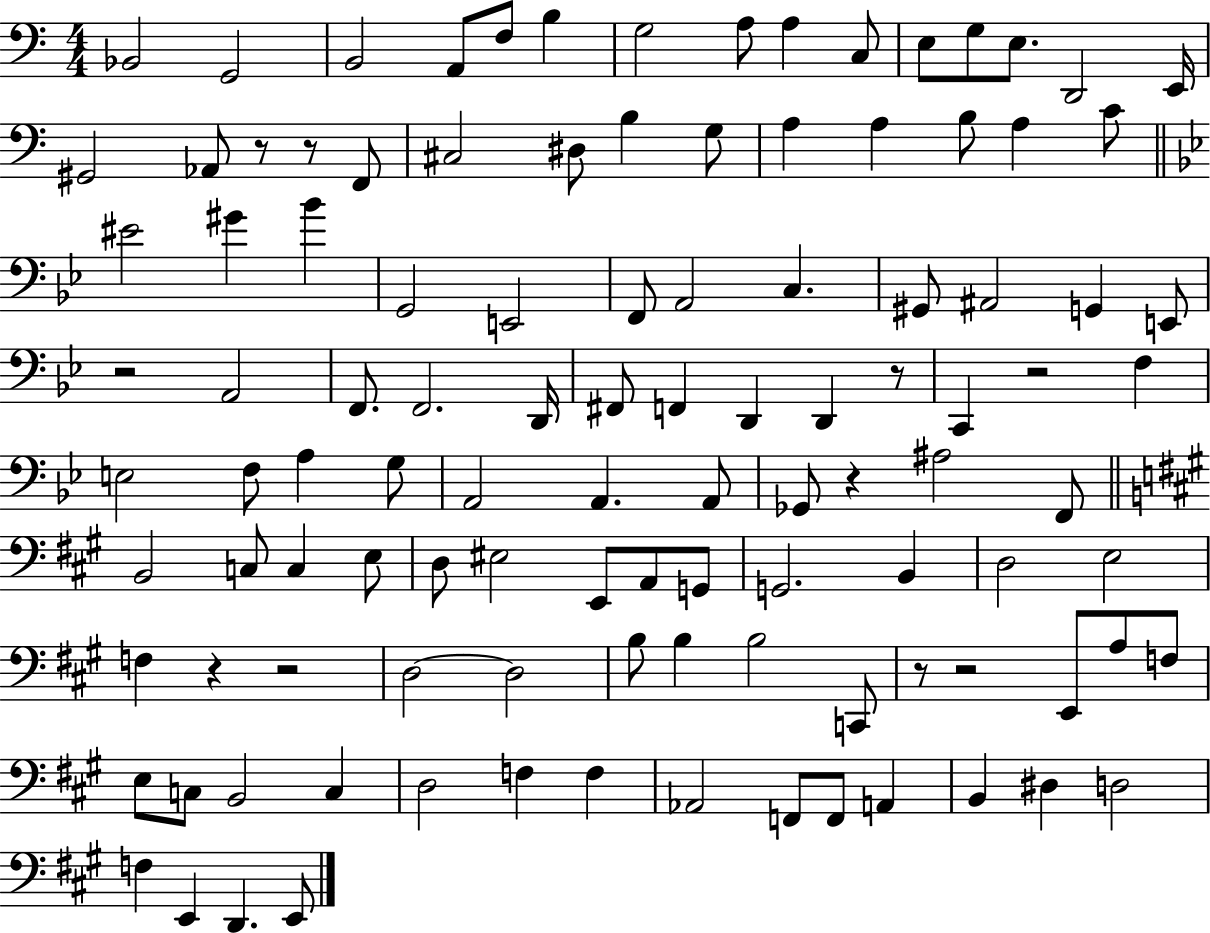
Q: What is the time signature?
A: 4/4